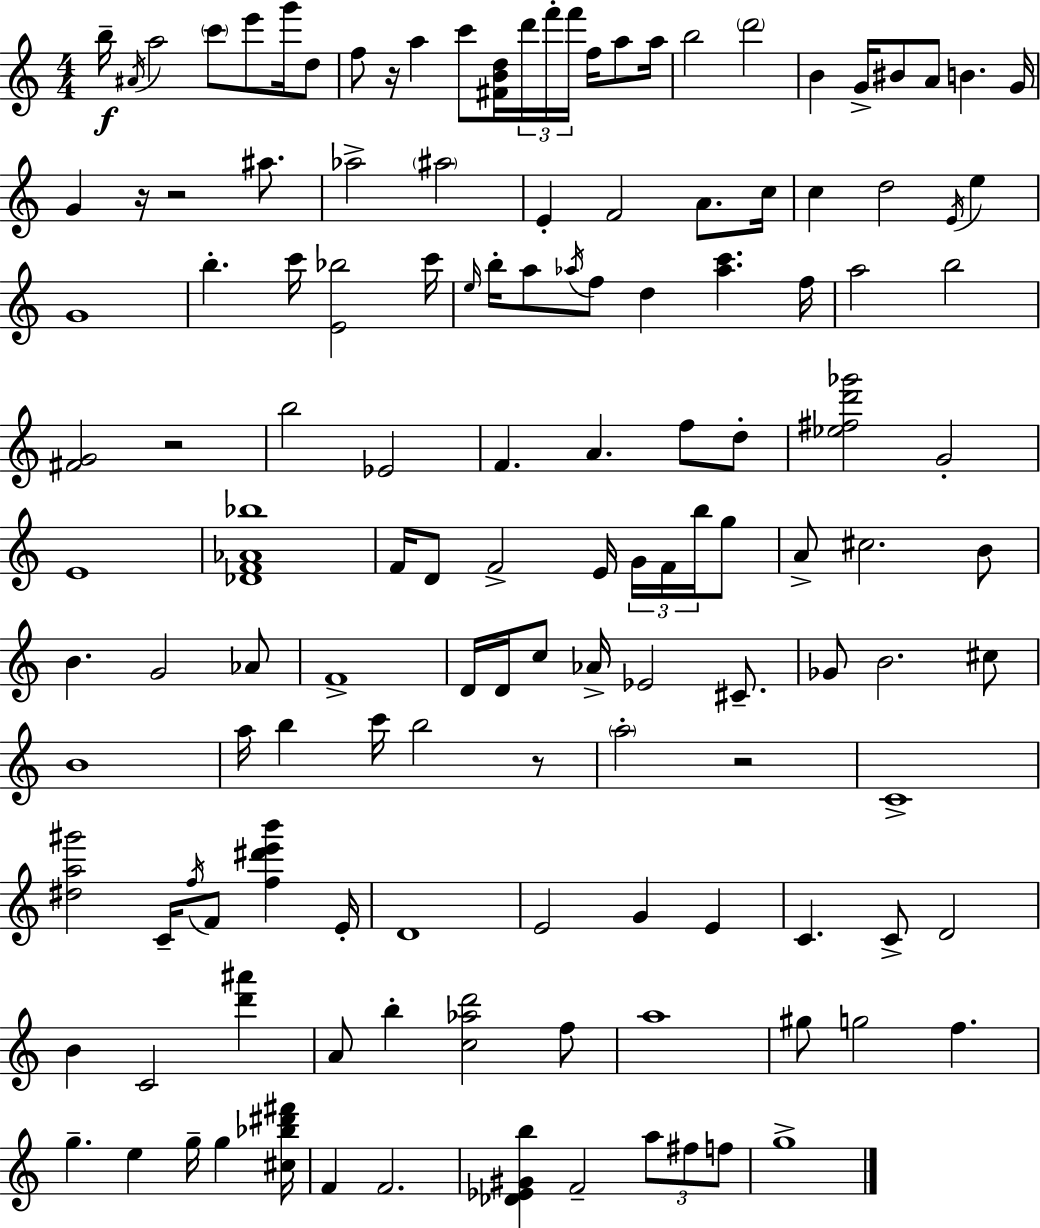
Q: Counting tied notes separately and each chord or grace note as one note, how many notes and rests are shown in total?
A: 137